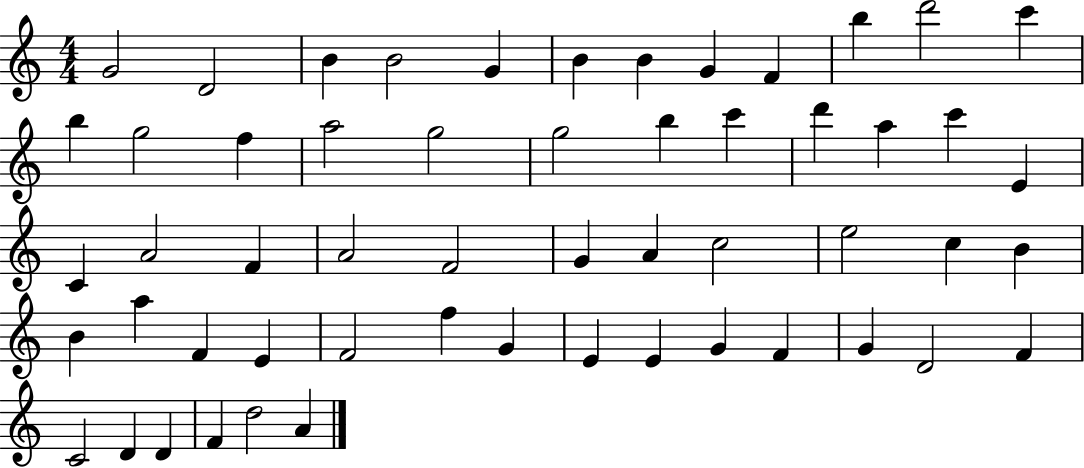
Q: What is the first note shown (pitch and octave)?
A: G4